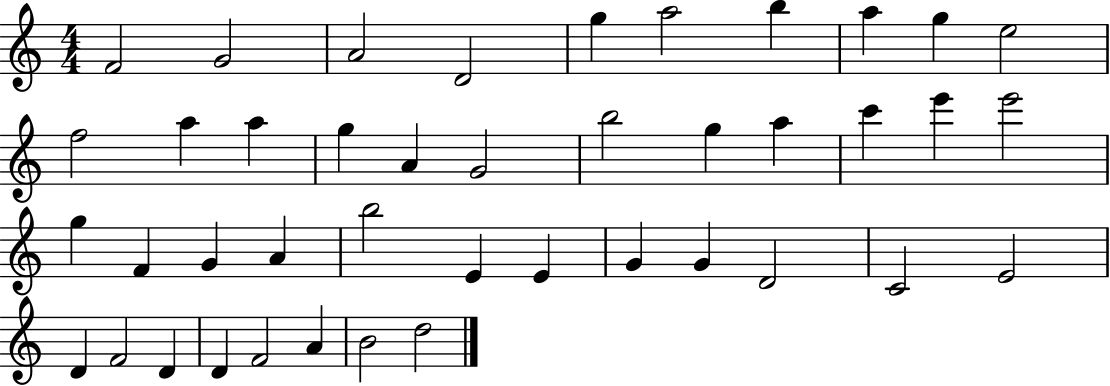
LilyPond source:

{
  \clef treble
  \numericTimeSignature
  \time 4/4
  \key c \major
  f'2 g'2 | a'2 d'2 | g''4 a''2 b''4 | a''4 g''4 e''2 | \break f''2 a''4 a''4 | g''4 a'4 g'2 | b''2 g''4 a''4 | c'''4 e'''4 e'''2 | \break g''4 f'4 g'4 a'4 | b''2 e'4 e'4 | g'4 g'4 d'2 | c'2 e'2 | \break d'4 f'2 d'4 | d'4 f'2 a'4 | b'2 d''2 | \bar "|."
}